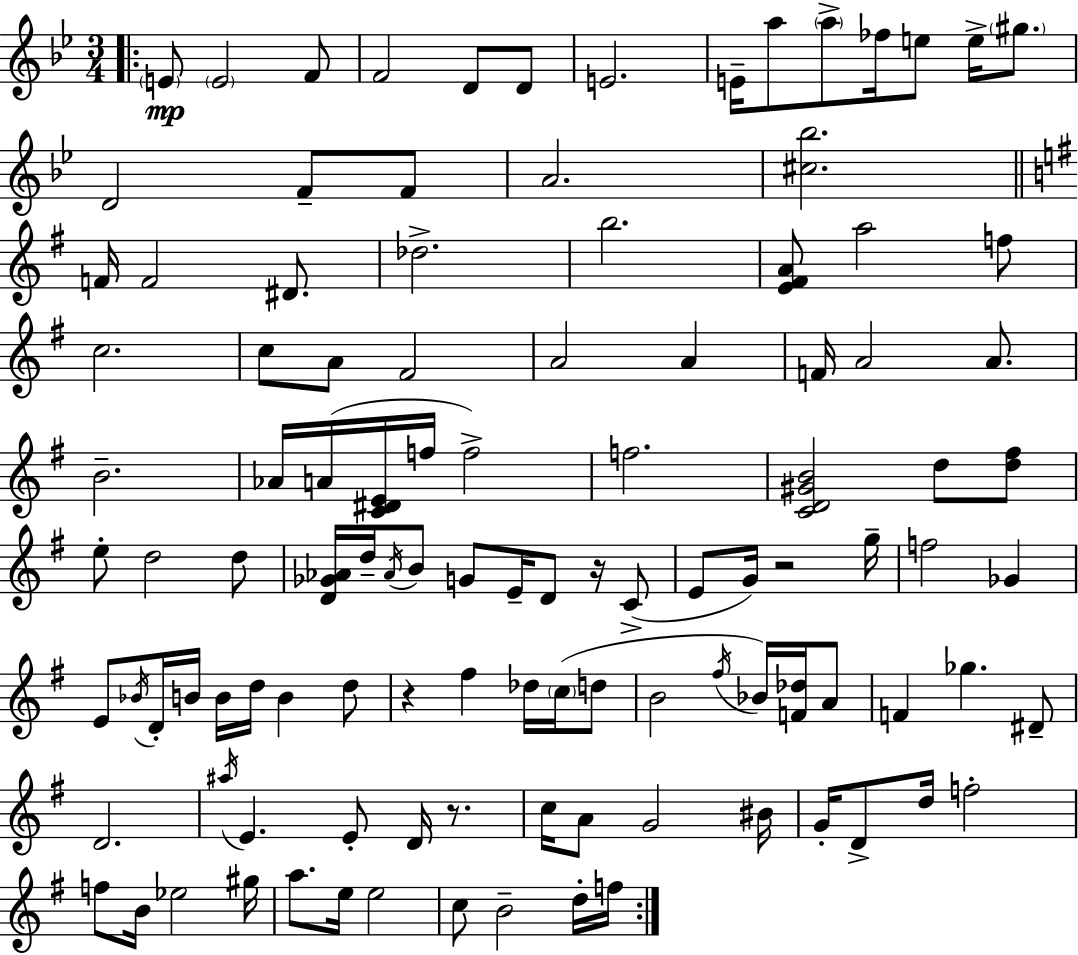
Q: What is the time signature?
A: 3/4